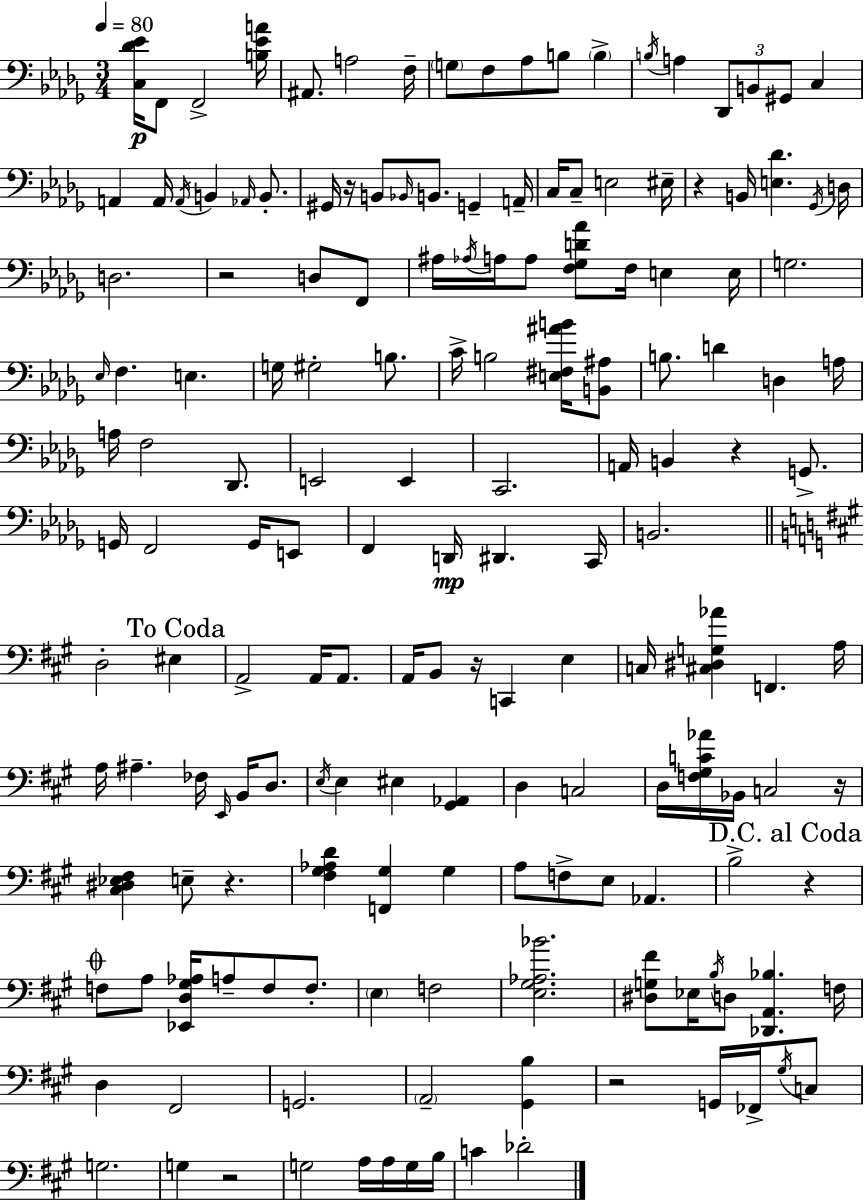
[C3,Db4,Eb4]/s F2/e F2/h [B3,Eb4,A4]/s A#2/e. A3/h F3/s G3/e F3/e Ab3/e B3/e B3/q {B3/s} A3/q 3(Db2/e B2/e G#2/e) C3/q A2/q A2/s {A2/s} B2/q {Ab2/s} B2/e. G#2/s R/s B2/e {Bb2/s} B2/e. G2/q A2/s C3/s C3/e E3/h E#3/s R/q B2/s [E3,Db4]/q. {Gb2/s} D3/s D3/h. R/h D3/e F2/e A#3/s {Ab3/s} A3/s A3/e [F3,Gb3,D4,Ab4]/e F3/s E3/q E3/s G3/h. {Eb3/s} F3/q. E3/q. G3/s G#3/h B3/e. C4/s B3/h [E3,F#3,A#4,B4]/s [B2,A#3]/e B3/e. D4/q D3/q A3/s A3/s F3/h Db2/e. E2/h E2/q C2/h. A2/s B2/q R/q G2/e. G2/s F2/h G2/s E2/e F2/q D2/s D#2/q. C2/s B2/h. D3/h E#3/q A2/h A2/s A2/e. A2/s B2/e R/s C2/q E3/q C3/s [C#3,D#3,G3,Ab4]/q F2/q. A3/s A3/s A#3/q. Fb3/s {E2/s} B2/s D3/e. {E3/s} E3/q E#3/q [G#2,Ab2]/q D3/q C3/h D3/s [F3,G#3,C4,Ab4]/s Bb2/s C3/h R/s [C#3,D#3,Eb3,F#3]/q E3/e R/q. [F#3,G#3,Ab3,D4]/q [F2,G#3]/q G#3/q A3/e F3/e E3/e Ab2/q. B3/h R/q F3/e A3/e [Eb2,D3,G#3,Ab3]/s A3/e F3/e F3/e. E3/q F3/h [E3,G#3,Ab3,Bb4]/h. [D#3,G3,F#4]/e Eb3/s {B3/s} D3/e [Db2,A2,Bb3]/q. F3/s D3/q F#2/h G2/h. A2/h [G#2,B3]/q R/h G2/s Fb2/s {G#3/s} C3/e G3/h. G3/q R/h G3/h A3/s A3/s G3/s B3/s C4/q Db4/h